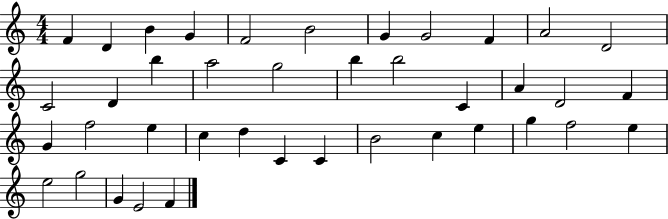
{
  \clef treble
  \numericTimeSignature
  \time 4/4
  \key c \major
  f'4 d'4 b'4 g'4 | f'2 b'2 | g'4 g'2 f'4 | a'2 d'2 | \break c'2 d'4 b''4 | a''2 g''2 | b''4 b''2 c'4 | a'4 d'2 f'4 | \break g'4 f''2 e''4 | c''4 d''4 c'4 c'4 | b'2 c''4 e''4 | g''4 f''2 e''4 | \break e''2 g''2 | g'4 e'2 f'4 | \bar "|."
}